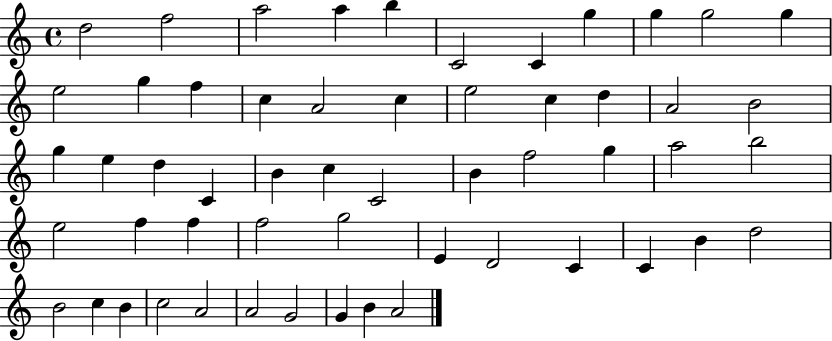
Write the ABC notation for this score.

X:1
T:
M:C
L:1/8
K:C
d4 f4 | a4 a2 b2 | C4 C2 g2 | g2 g4 g2 |
e4 g2 f2 | c2 A4 c2 | e4 c2 d2 | A4 B4 |
g2 e2 d2 C2 | B2 c2 C4 | B2 f4 g2 | a4 b4 |
e4 f2 f2 | f4 g4 | E2 D4 C2 | C2 B2 d4 |
B4 c2 B2 | c4 A4 | A4 G4 | G2 B2 A4 |]